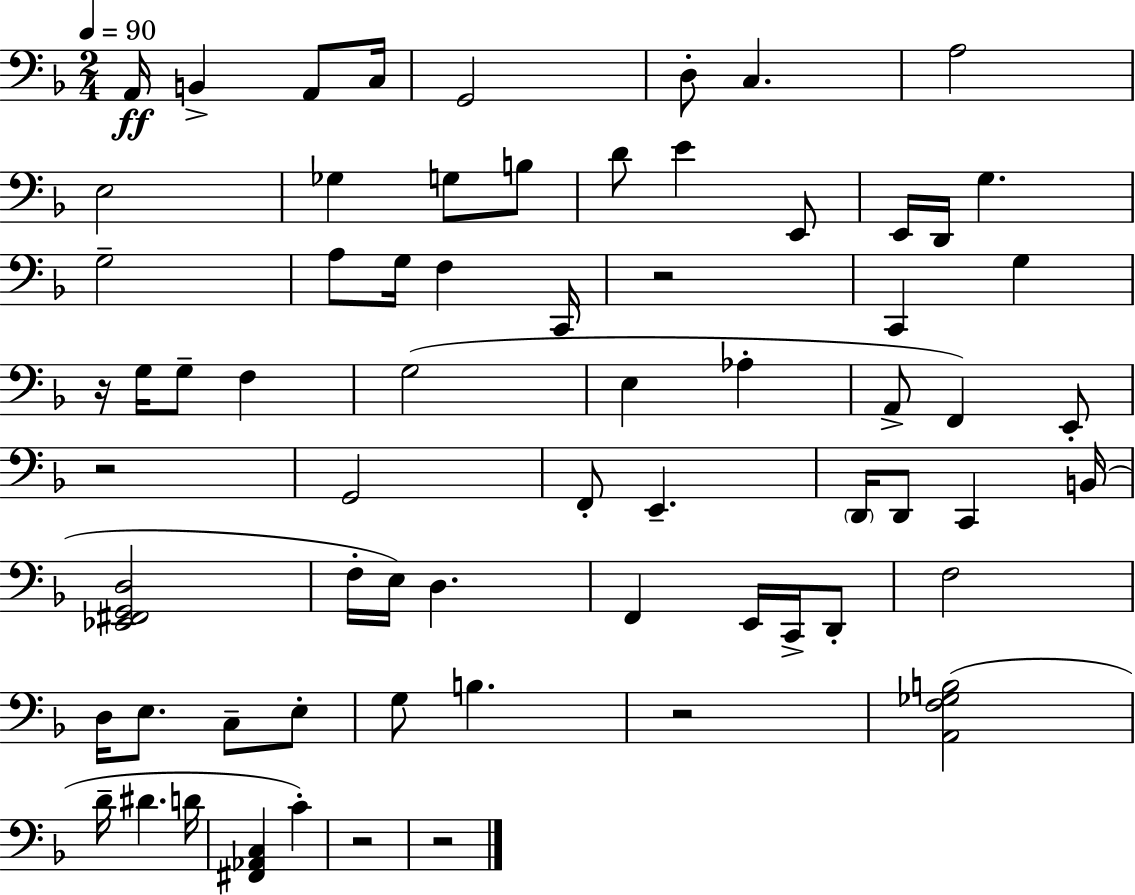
A2/s B2/q A2/e C3/s G2/h D3/e C3/q. A3/h E3/h Gb3/q G3/e B3/e D4/e E4/q E2/e E2/s D2/s G3/q. G3/h A3/e G3/s F3/q C2/s R/h C2/q G3/q R/s G3/s G3/e F3/q G3/h E3/q Ab3/q A2/e F2/q E2/e R/h G2/h F2/e E2/q. D2/s D2/e C2/q B2/s [Eb2,F#2,G2,D3]/h F3/s E3/s D3/q. F2/q E2/s C2/s D2/e F3/h D3/s E3/e. C3/e E3/e G3/e B3/q. R/h [A2,F3,Gb3,B3]/h D4/s D#4/q. D4/s [F#2,Ab2,C3]/q C4/q R/h R/h